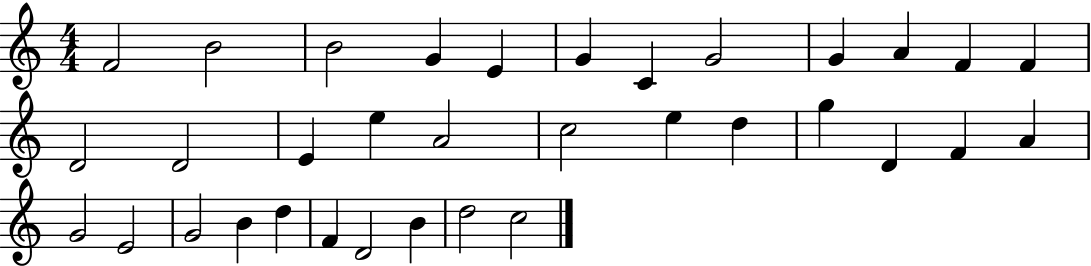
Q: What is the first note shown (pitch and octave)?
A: F4